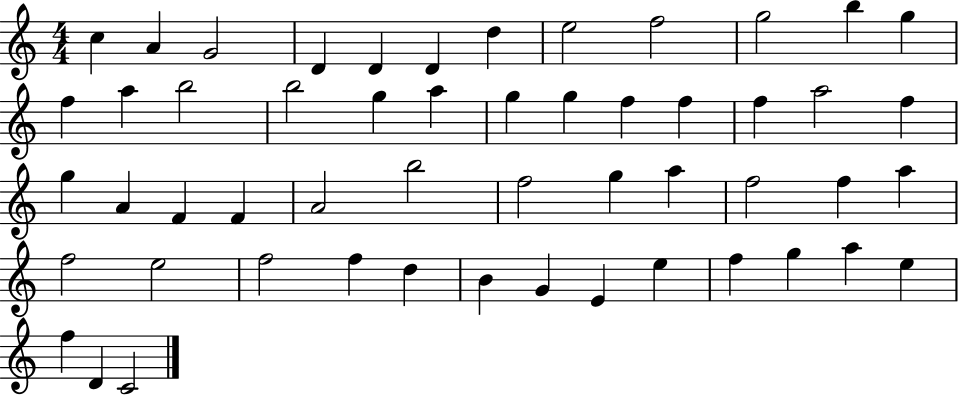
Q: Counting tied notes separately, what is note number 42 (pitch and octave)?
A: D5